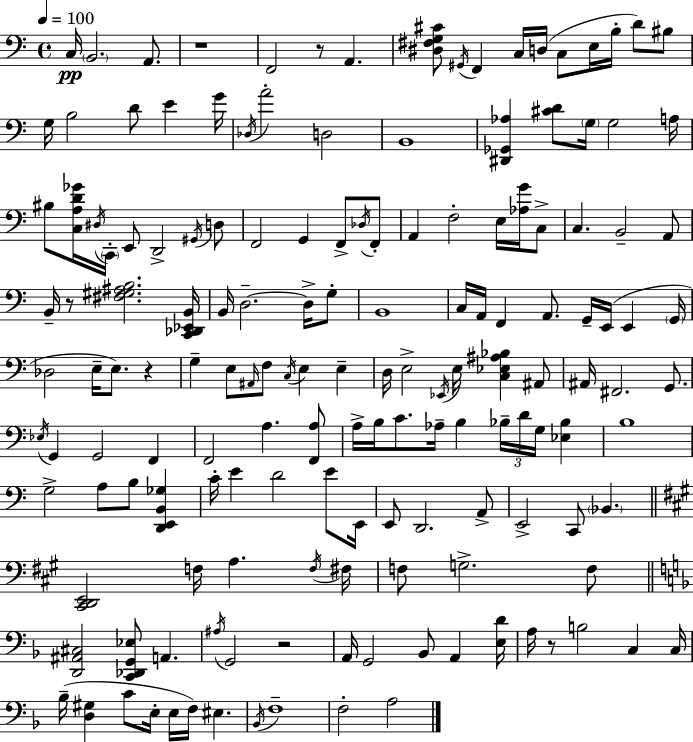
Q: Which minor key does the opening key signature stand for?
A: A minor